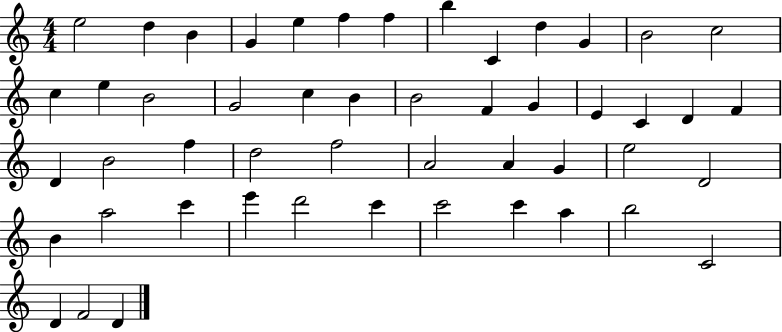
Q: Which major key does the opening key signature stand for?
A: C major